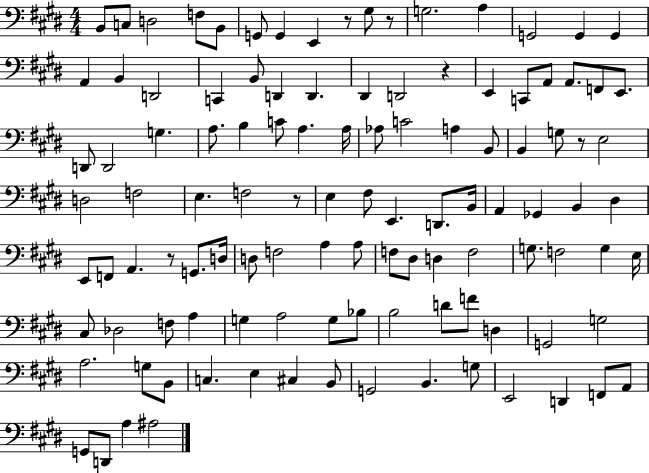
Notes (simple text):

B2/e C3/e D3/h F3/e B2/e G2/e G2/q E2/q R/e G#3/e R/e G3/h. A3/q G2/h G2/q G2/q A2/q B2/q D2/h C2/q B2/e D2/q D2/q. D#2/q D2/h R/q E2/q C2/e A2/e A2/e. F2/e E2/e. D2/e D2/h G3/q. A3/e. B3/q C4/e A3/q. A3/s Ab3/e C4/h A3/q B2/e B2/q G3/e R/e E3/h D3/h F3/h E3/q. F3/h R/e E3/q F#3/e E2/q. D2/e. B2/s A2/q Gb2/q B2/q D#3/q E2/e F2/e A2/q. R/e G2/e. D3/s D3/e F3/h A3/q A3/e F3/e D#3/e D3/q F3/h G3/e. F3/h G3/q E3/s C#3/e Db3/h F3/e A3/q G3/q A3/h G3/e Bb3/e B3/h D4/e F4/e D3/q G2/h G3/h A3/h. G3/e B2/e C3/q. E3/q C#3/q B2/e G2/h B2/q. G3/e E2/h D2/q F2/e A2/e G2/e D2/e A3/q A#3/h